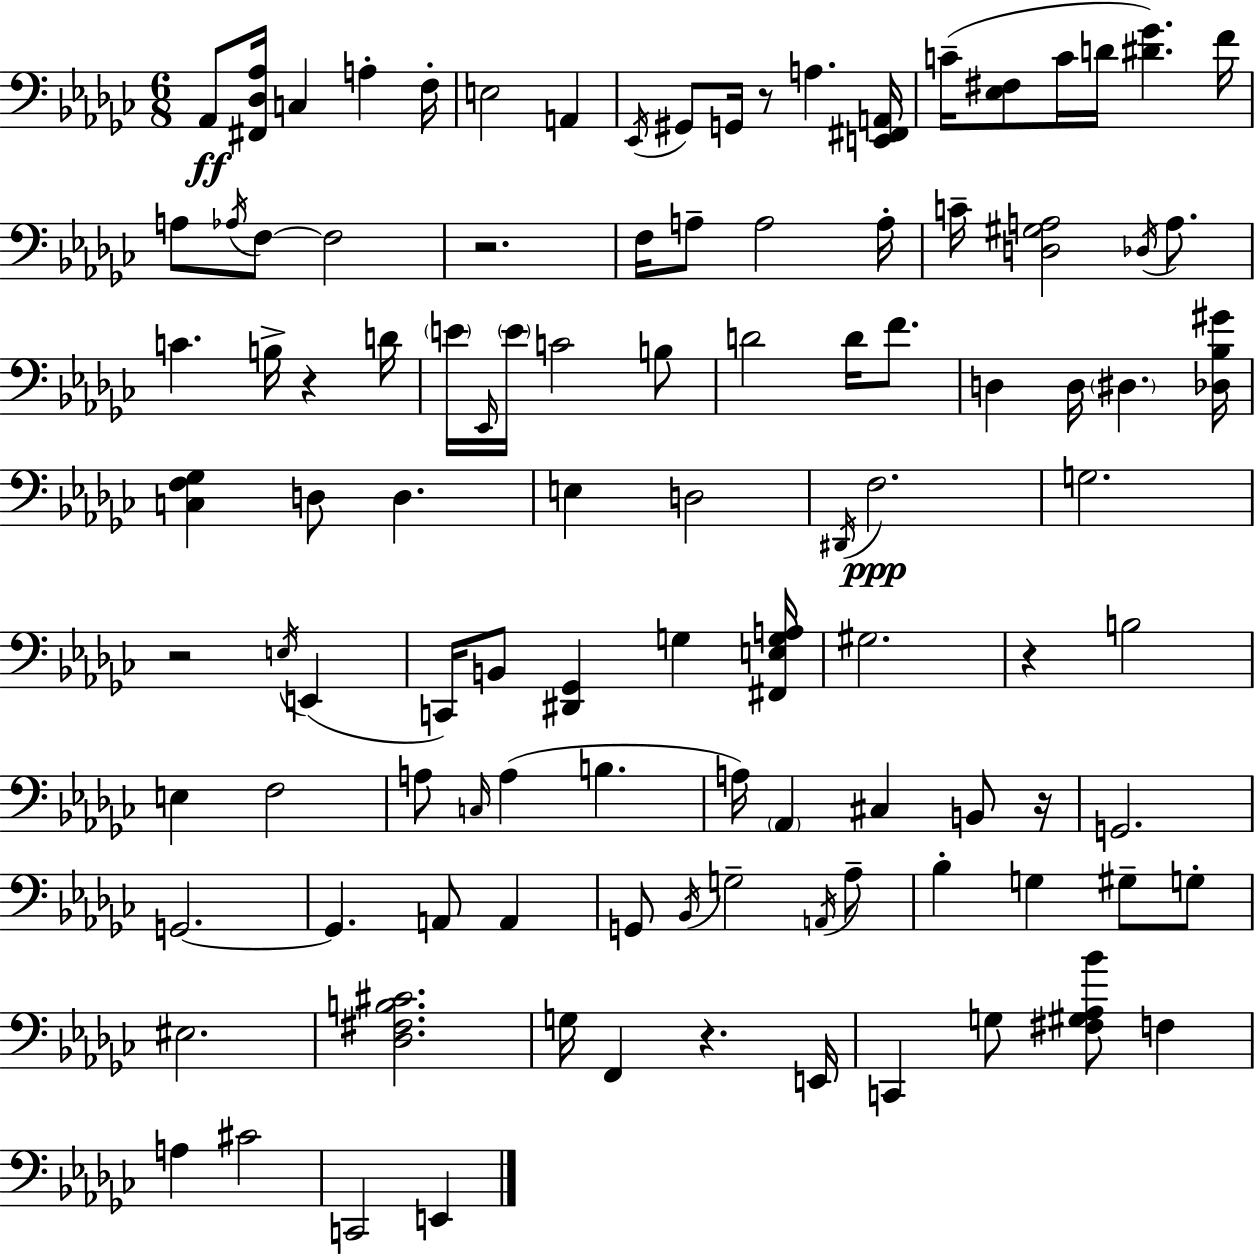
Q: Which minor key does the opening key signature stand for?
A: Eb minor